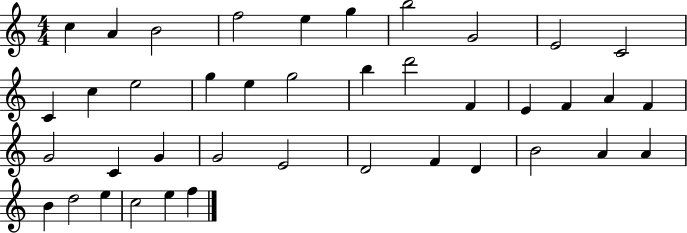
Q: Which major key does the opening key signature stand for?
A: C major